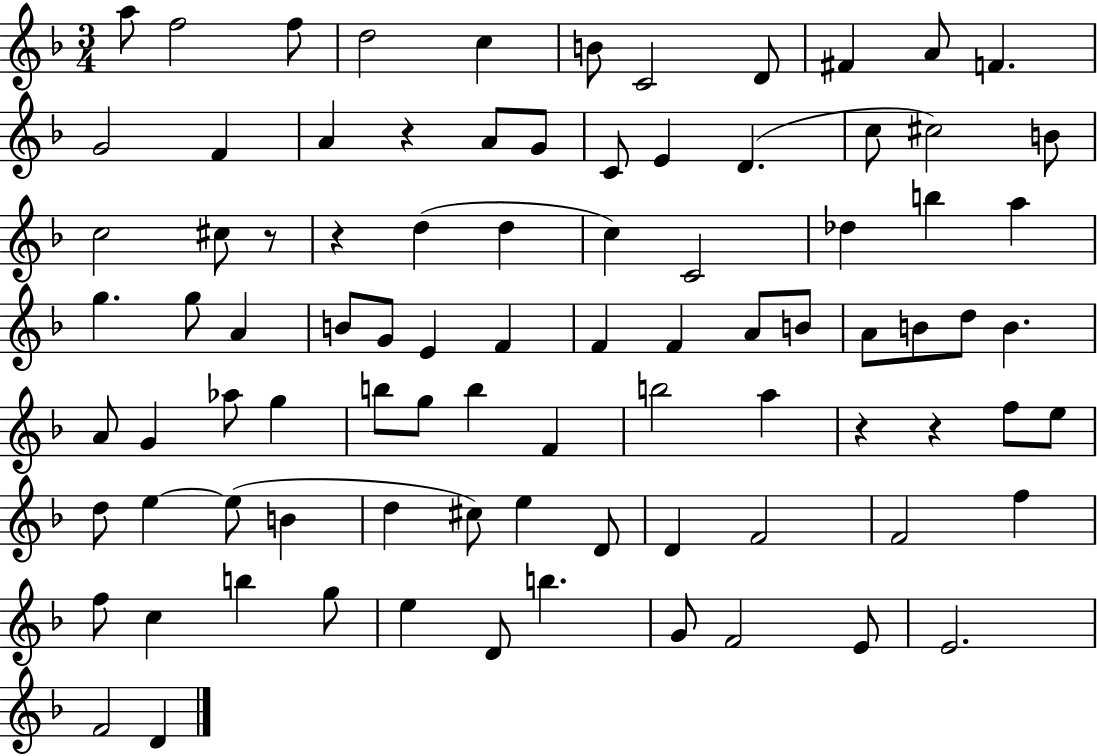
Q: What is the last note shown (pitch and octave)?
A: D4